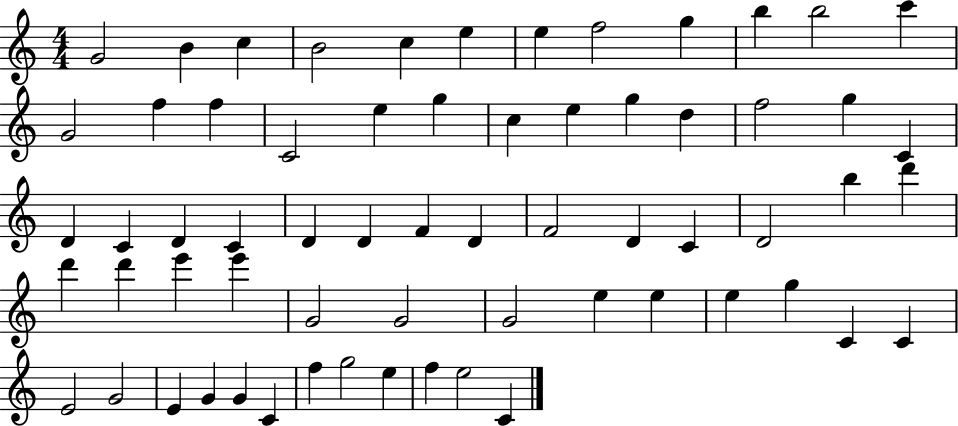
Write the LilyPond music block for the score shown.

{
  \clef treble
  \numericTimeSignature
  \time 4/4
  \key c \major
  g'2 b'4 c''4 | b'2 c''4 e''4 | e''4 f''2 g''4 | b''4 b''2 c'''4 | \break g'2 f''4 f''4 | c'2 e''4 g''4 | c''4 e''4 g''4 d''4 | f''2 g''4 c'4 | \break d'4 c'4 d'4 c'4 | d'4 d'4 f'4 d'4 | f'2 d'4 c'4 | d'2 b''4 d'''4 | \break d'''4 d'''4 e'''4 e'''4 | g'2 g'2 | g'2 e''4 e''4 | e''4 g''4 c'4 c'4 | \break e'2 g'2 | e'4 g'4 g'4 c'4 | f''4 g''2 e''4 | f''4 e''2 c'4 | \break \bar "|."
}